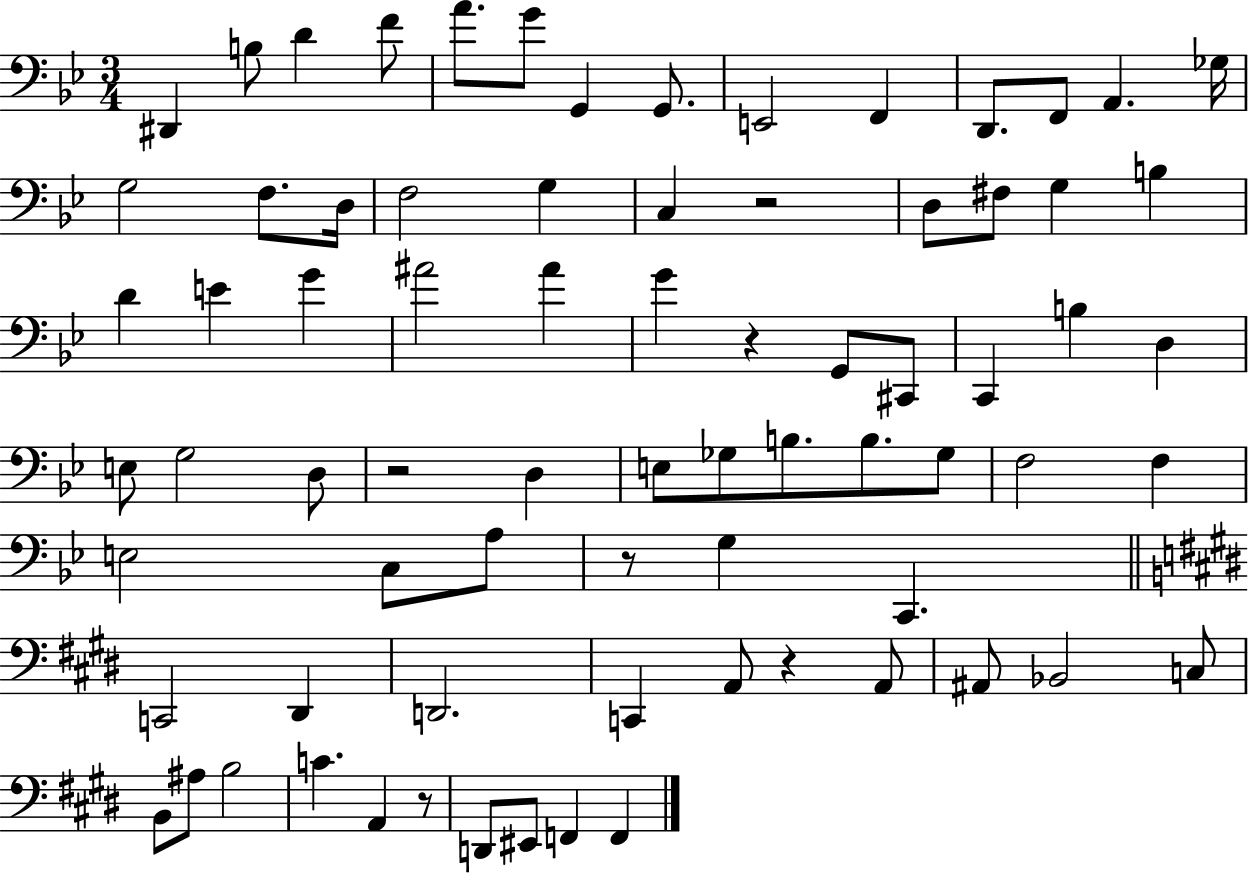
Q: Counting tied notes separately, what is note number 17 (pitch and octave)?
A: D3